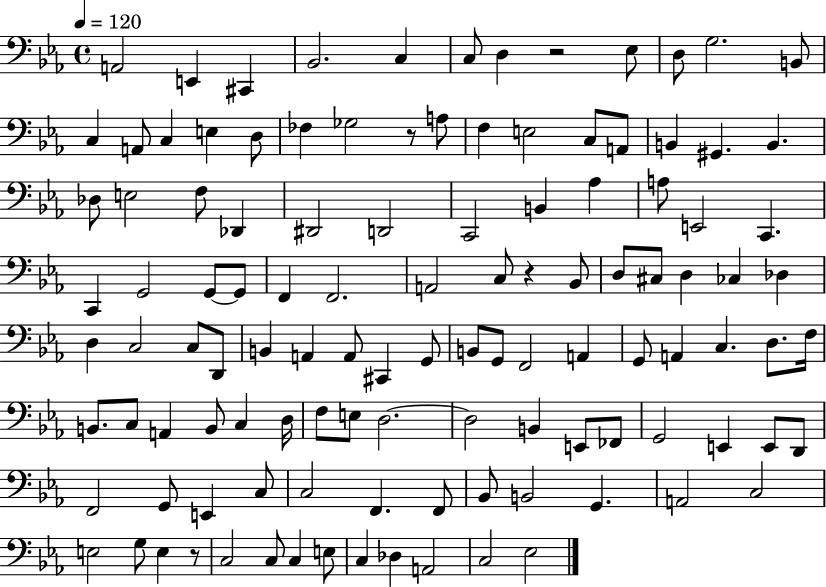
A2/h E2/q C#2/q Bb2/h. C3/q C3/e D3/q R/h Eb3/e D3/e G3/h. B2/e C3/q A2/e C3/q E3/q D3/e Fb3/q Gb3/h R/e A3/e F3/q E3/h C3/e A2/e B2/q G#2/q. B2/q. Db3/e E3/h F3/e Db2/q D#2/h D2/h C2/h B2/q Ab3/q A3/e E2/h C2/q. C2/q G2/h G2/e G2/e F2/q F2/h. A2/h C3/e R/q Bb2/e D3/e C#3/e D3/q Cb3/q Db3/q D3/q C3/h C3/e D2/e B2/q A2/q A2/e C#2/q G2/e B2/e G2/e F2/h A2/q G2/e A2/q C3/q. D3/e. F3/s B2/e. C3/e A2/q B2/e C3/q D3/s F3/e E3/e D3/h. D3/h B2/q E2/e Fb2/e G2/h E2/q E2/e D2/e F2/h G2/e E2/q C3/e C3/h F2/q. F2/e Bb2/e B2/h G2/q. A2/h C3/h E3/h G3/e E3/q R/e C3/h C3/e C3/q E3/e C3/q Db3/q A2/h C3/h Eb3/h